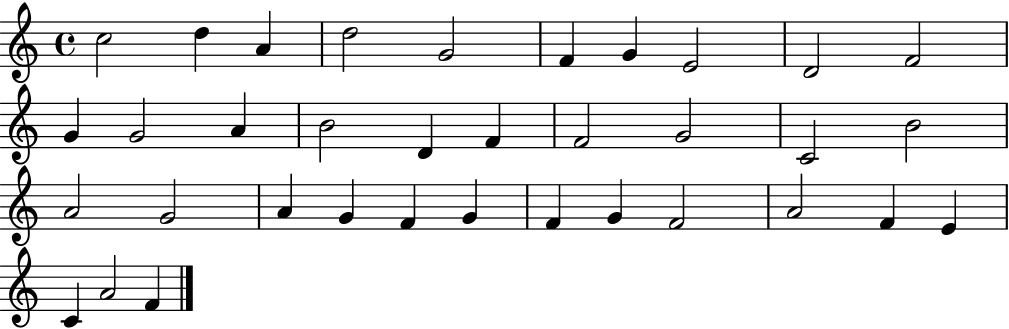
{
  \clef treble
  \time 4/4
  \defaultTimeSignature
  \key c \major
  c''2 d''4 a'4 | d''2 g'2 | f'4 g'4 e'2 | d'2 f'2 | \break g'4 g'2 a'4 | b'2 d'4 f'4 | f'2 g'2 | c'2 b'2 | \break a'2 g'2 | a'4 g'4 f'4 g'4 | f'4 g'4 f'2 | a'2 f'4 e'4 | \break c'4 a'2 f'4 | \bar "|."
}